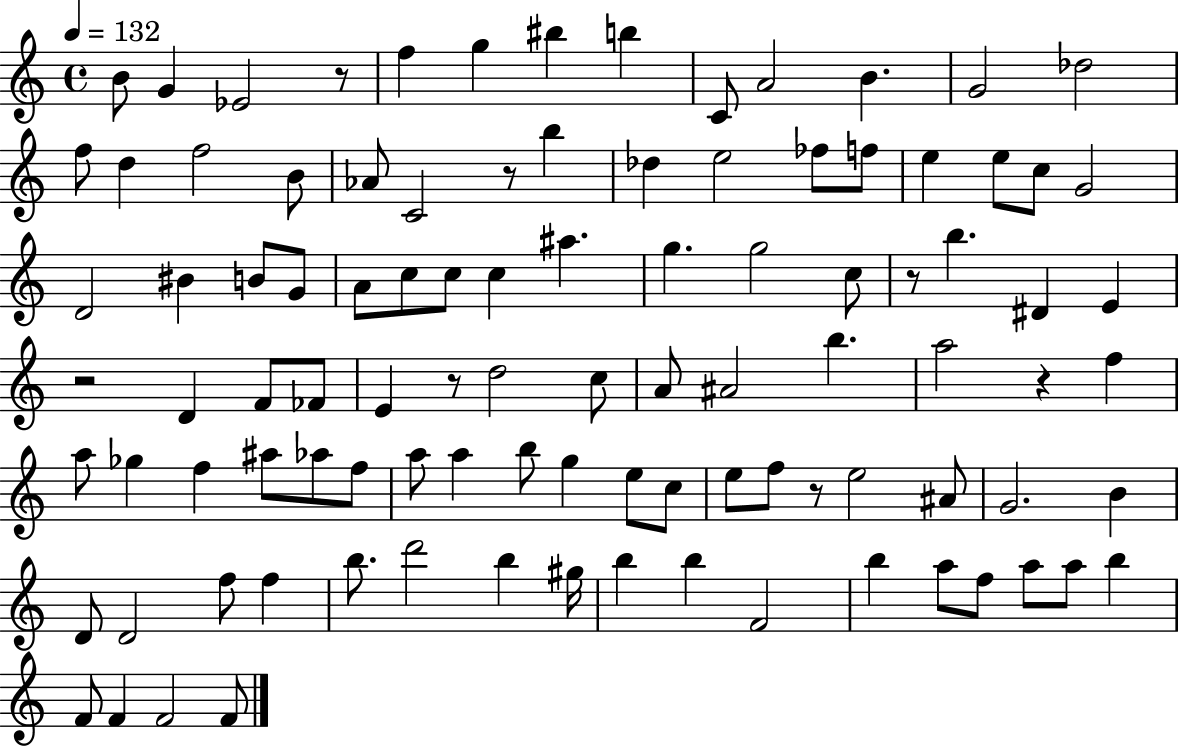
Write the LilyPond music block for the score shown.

{
  \clef treble
  \time 4/4
  \defaultTimeSignature
  \key c \major
  \tempo 4 = 132
  b'8 g'4 ees'2 r8 | f''4 g''4 bis''4 b''4 | c'8 a'2 b'4. | g'2 des''2 | \break f''8 d''4 f''2 b'8 | aes'8 c'2 r8 b''4 | des''4 e''2 fes''8 f''8 | e''4 e''8 c''8 g'2 | \break d'2 bis'4 b'8 g'8 | a'8 c''8 c''8 c''4 ais''4. | g''4. g''2 c''8 | r8 b''4. dis'4 e'4 | \break r2 d'4 f'8 fes'8 | e'4 r8 d''2 c''8 | a'8 ais'2 b''4. | a''2 r4 f''4 | \break a''8 ges''4 f''4 ais''8 aes''8 f''8 | a''8 a''4 b''8 g''4 e''8 c''8 | e''8 f''8 r8 e''2 ais'8 | g'2. b'4 | \break d'8 d'2 f''8 f''4 | b''8. d'''2 b''4 gis''16 | b''4 b''4 f'2 | b''4 a''8 f''8 a''8 a''8 b''4 | \break f'8 f'4 f'2 f'8 | \bar "|."
}